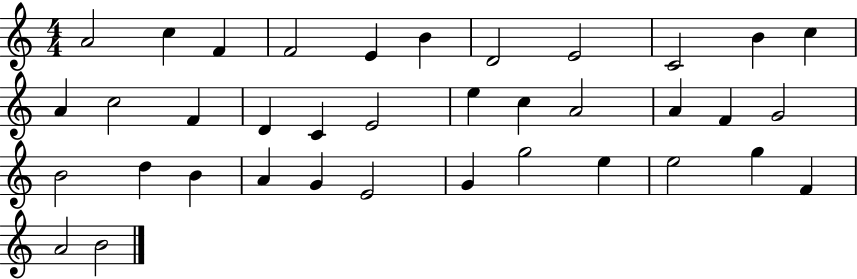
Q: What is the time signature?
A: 4/4